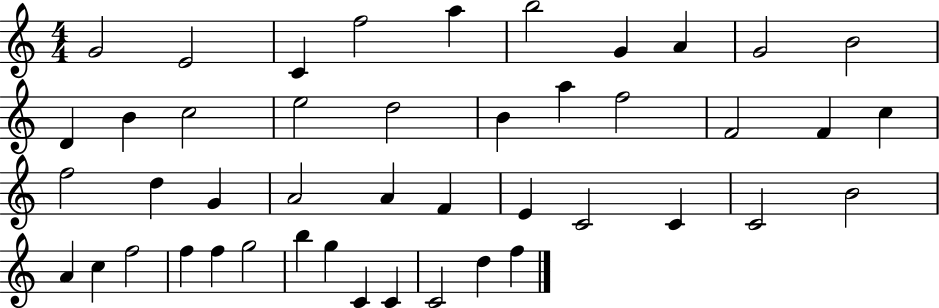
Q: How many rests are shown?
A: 0